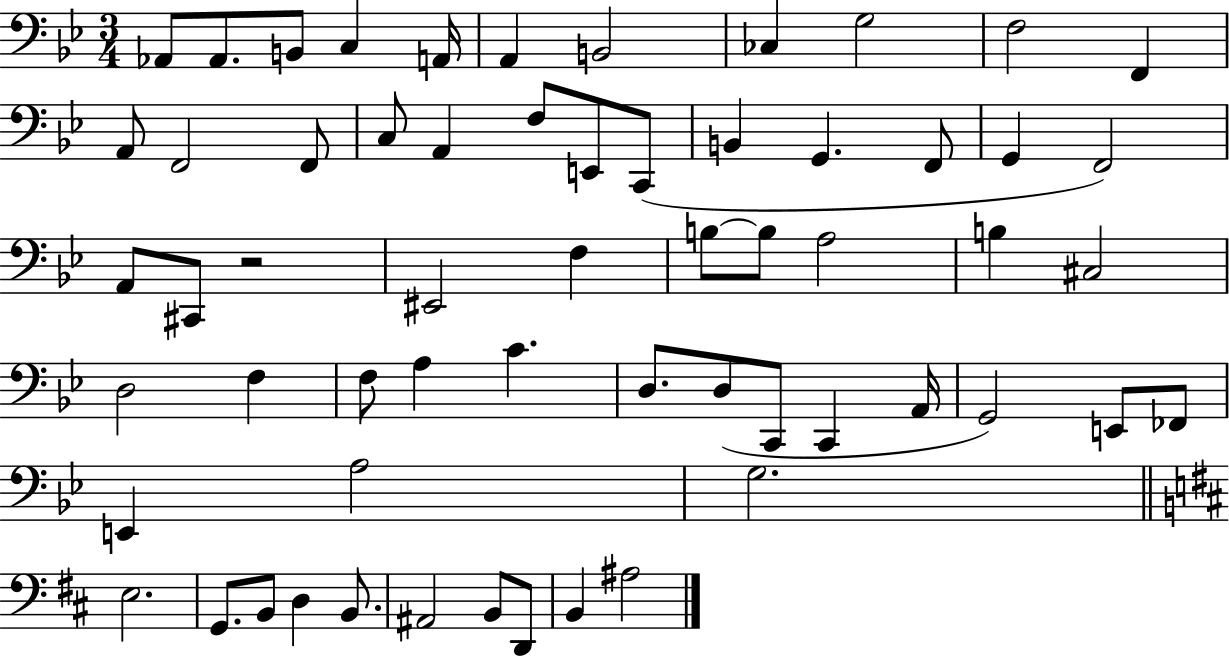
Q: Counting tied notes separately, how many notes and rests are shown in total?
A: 60